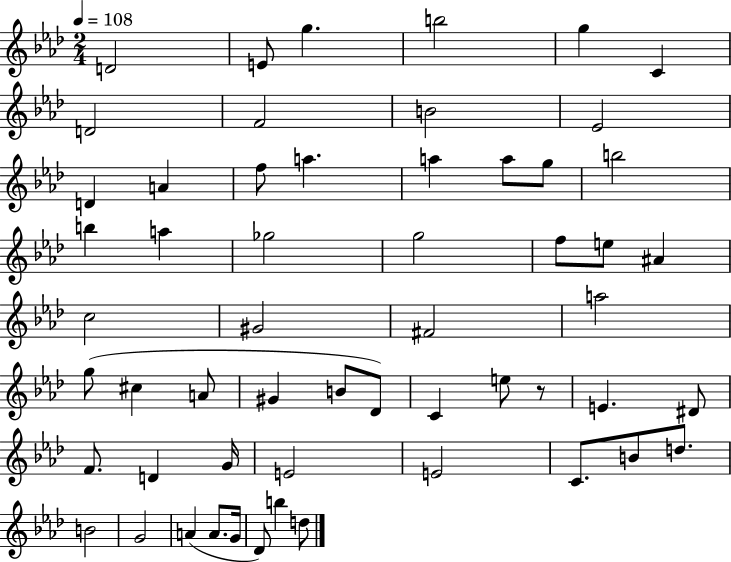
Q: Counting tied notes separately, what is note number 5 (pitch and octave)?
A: G5